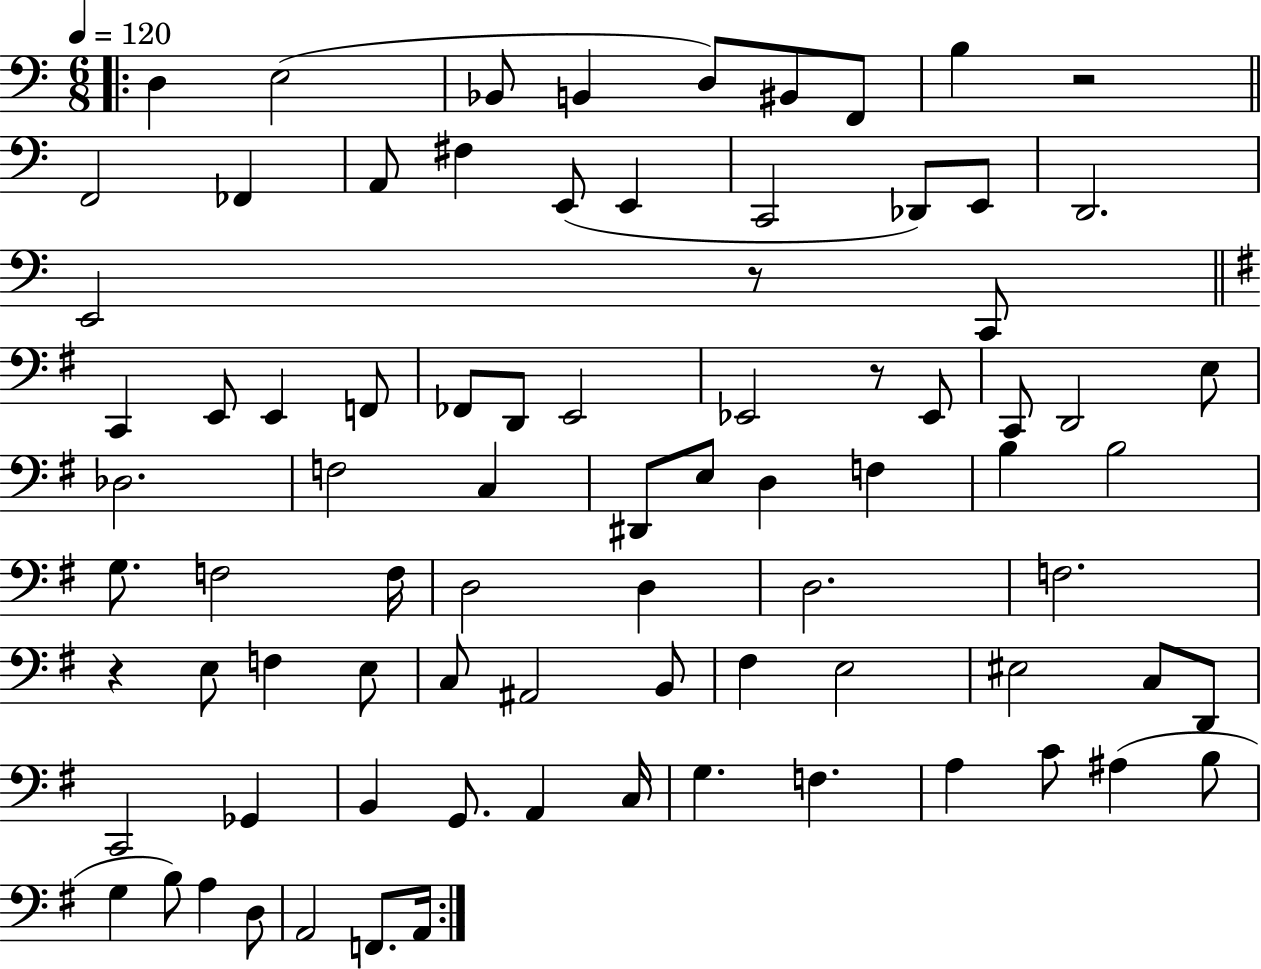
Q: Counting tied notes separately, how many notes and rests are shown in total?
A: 82